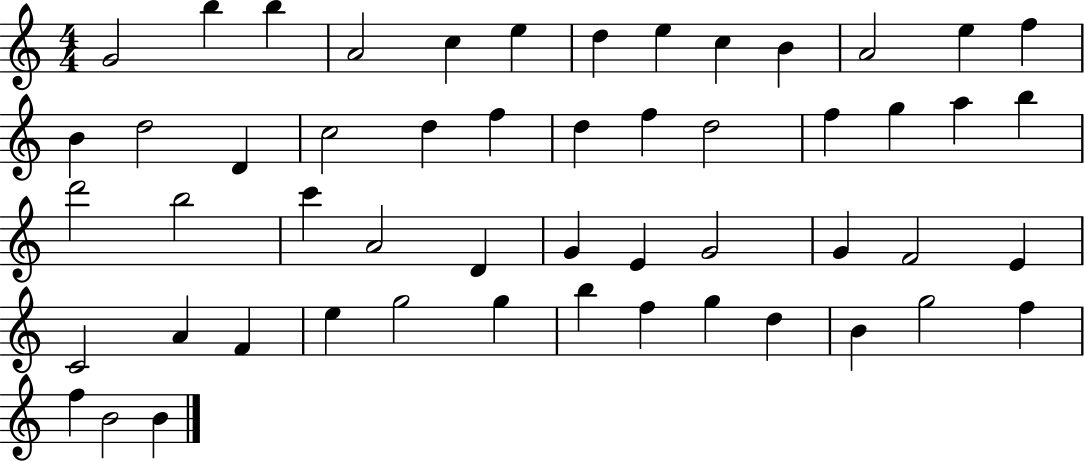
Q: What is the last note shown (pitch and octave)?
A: B4